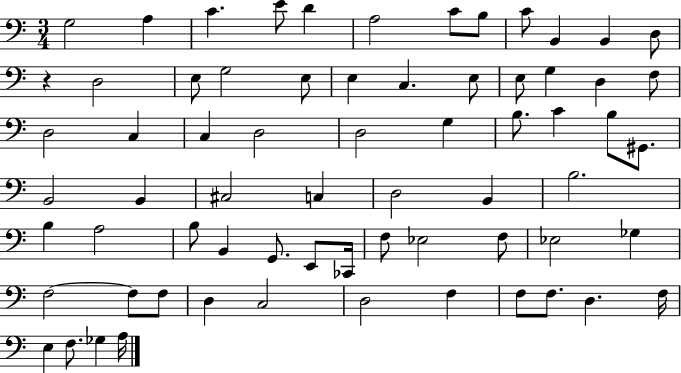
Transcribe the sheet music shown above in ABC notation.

X:1
T:
M:3/4
L:1/8
K:C clef=bass
G,4 A,2 | C3 E D2 | A,4 C B, | C B,,2 B,,2 D, |
z2 D,4 | E, G,4 E, | E,2 C,3 E, | E, G,2 D,2 F, |
D,4 C,2 | C,2 D,4 | D,4 G,2 | B,3/2 C2 B, ^G,,3/2 |
B,,4 B,,2 | ^C,4 =C,2 | D,4 B,,2 | B,6 |
B,2 A,4 | B, B,,2 G,,3/2 E,, _C,,/2 | F, _E,4 F, | _E,4 _G,2 |
F,4- F, F, | D,2 C,4 | D,4 F,2 | F, F,3/2 D,3 F,/2 |
E,2 F,3/2 _G,2 A,/2 |]